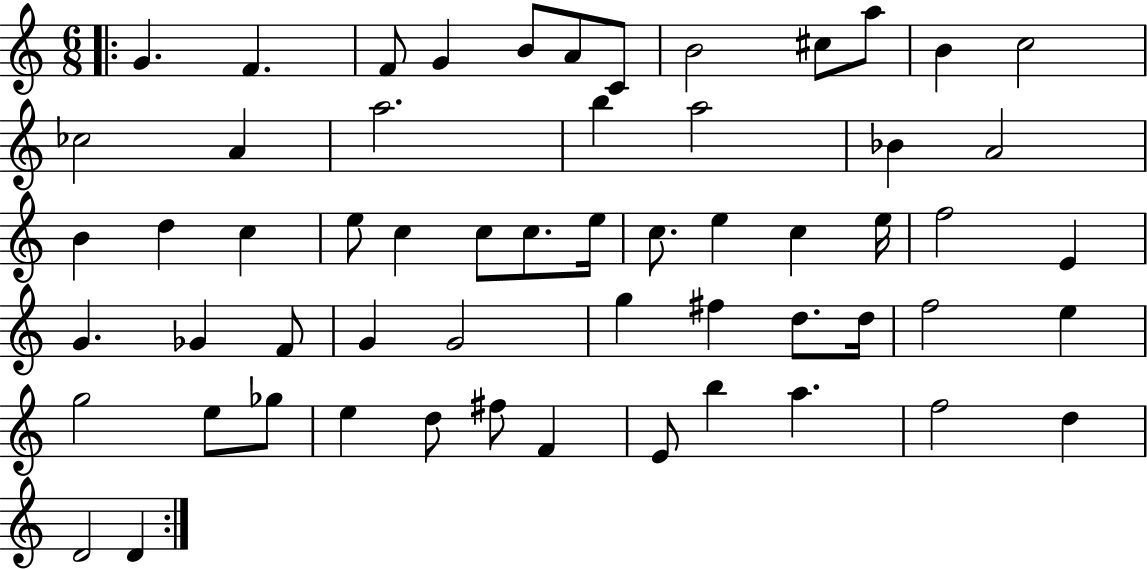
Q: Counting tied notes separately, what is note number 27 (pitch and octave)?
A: E5